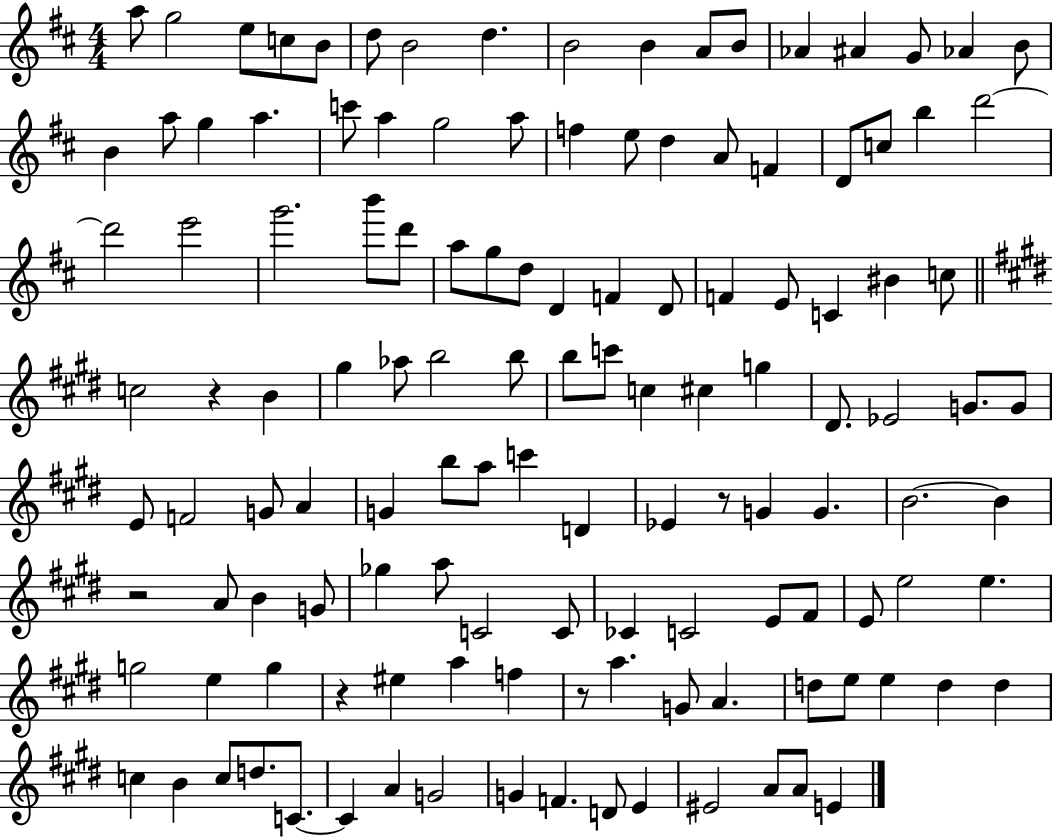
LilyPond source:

{
  \clef treble
  \numericTimeSignature
  \time 4/4
  \key d \major
  a''8 g''2 e''8 c''8 b'8 | d''8 b'2 d''4. | b'2 b'4 a'8 b'8 | aes'4 ais'4 g'8 aes'4 b'8 | \break b'4 a''8 g''4 a''4. | c'''8 a''4 g''2 a''8 | f''4 e''8 d''4 a'8 f'4 | d'8 c''8 b''4 d'''2~ | \break d'''2 e'''2 | g'''2. b'''8 d'''8 | a''8 g''8 d''8 d'4 f'4 d'8 | f'4 e'8 c'4 bis'4 c''8 | \break \bar "||" \break \key e \major c''2 r4 b'4 | gis''4 aes''8 b''2 b''8 | b''8 c'''8 c''4 cis''4 g''4 | dis'8. ees'2 g'8. g'8 | \break e'8 f'2 g'8 a'4 | g'4 b''8 a''8 c'''4 d'4 | ees'4 r8 g'4 g'4. | b'2.~ b'4 | \break r2 a'8 b'4 g'8 | ges''4 a''8 c'2 c'8 | ces'4 c'2 e'8 fis'8 | e'8 e''2 e''4. | \break g''2 e''4 g''4 | r4 eis''4 a''4 f''4 | r8 a''4. g'8 a'4. | d''8 e''8 e''4 d''4 d''4 | \break c''4 b'4 c''8 d''8. c'8.~ | c'4 a'4 g'2 | g'4 f'4. d'8 e'4 | eis'2 a'8 a'8 e'4 | \break \bar "|."
}